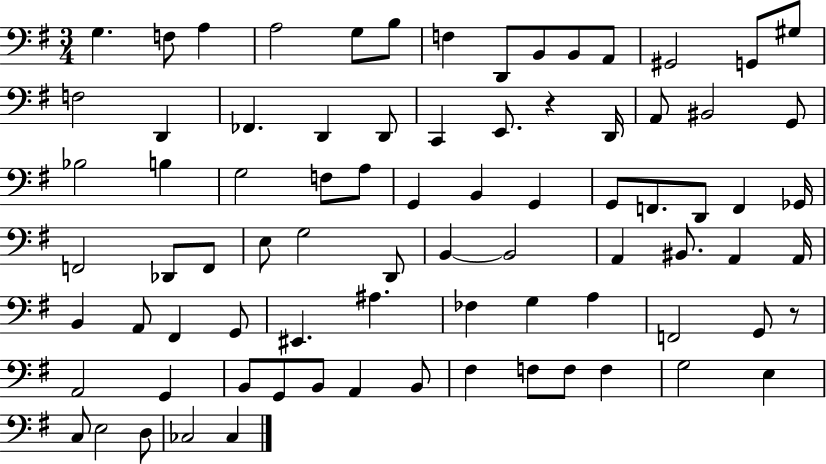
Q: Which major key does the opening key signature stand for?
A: G major